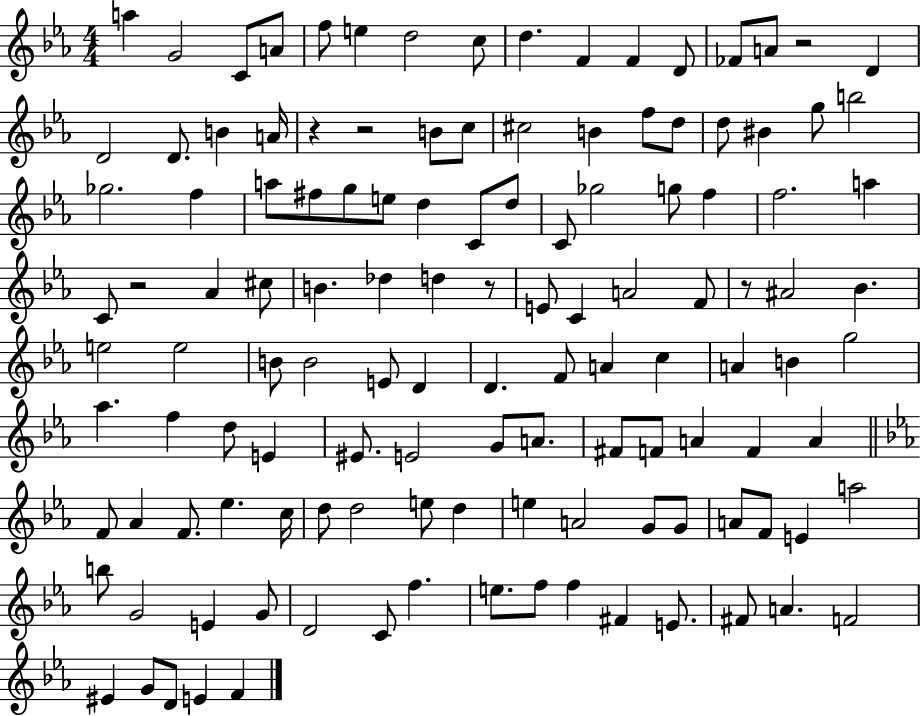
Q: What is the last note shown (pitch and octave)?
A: F4